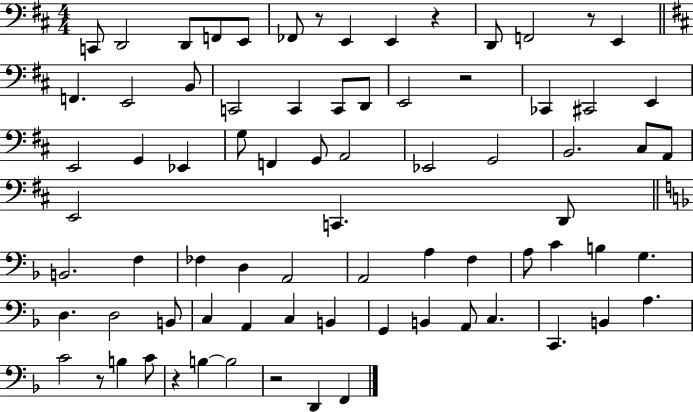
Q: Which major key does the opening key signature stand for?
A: D major